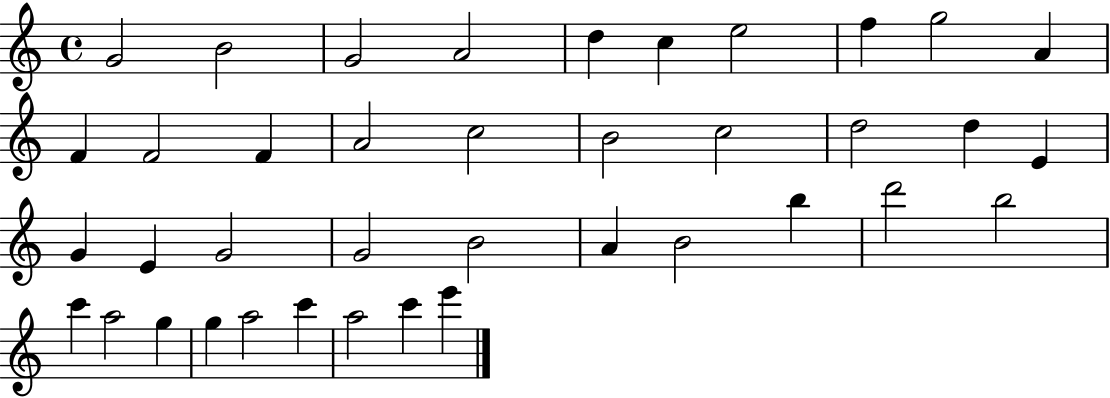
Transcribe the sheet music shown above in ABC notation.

X:1
T:
M:C
L:1/8
K:C
G4 B4 | G4 A4 | d2 c2 e4 | f2 g4 A2 |
F2 F4 F2 | A4 c4 | B4 c4 | d4 d2 E2 |
G2 E2 G4 | G4 B4 | A2 B4 b2 | d'4 b4 |
c'2 a4 g2 | g2 a4 c'2 | a4 c'2 e'2 |]